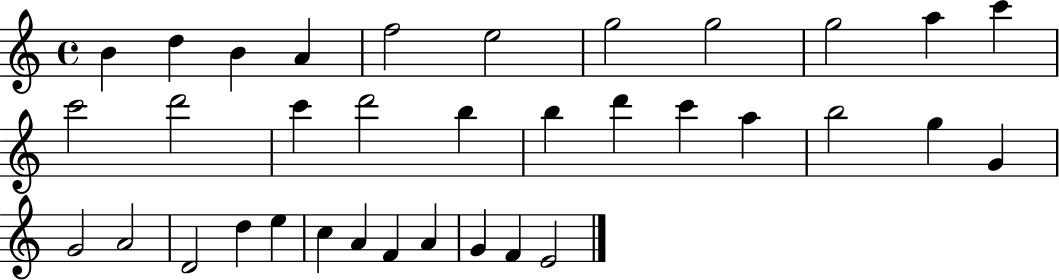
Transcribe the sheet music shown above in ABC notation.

X:1
T:
M:C
L:1/8
K:C
B2 d2 B2 A2 | f4 e4 | g4 g4 | g4 a2 c'2 |
c'4 d'4 | c'2 d'4 b2 | b2 d'2 c'2 a2 | b4 g2 G2 |
G4 A4 | D4 d2 e2 | c2 A2 F2 A2 | G2 F2 E4 |]